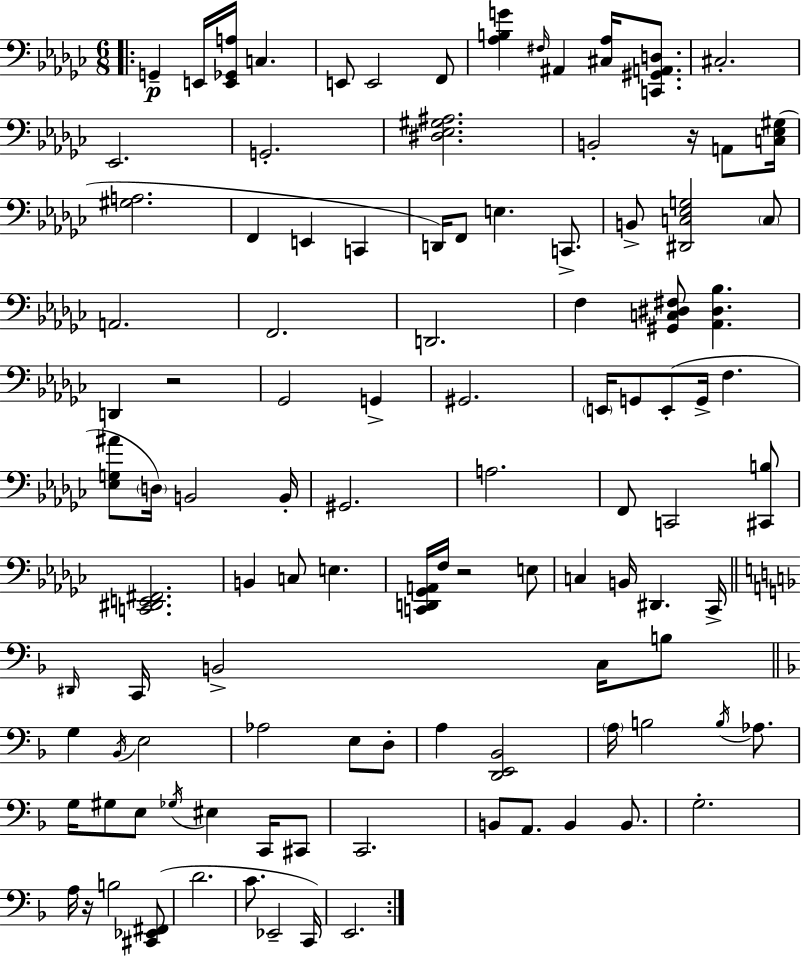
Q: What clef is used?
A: bass